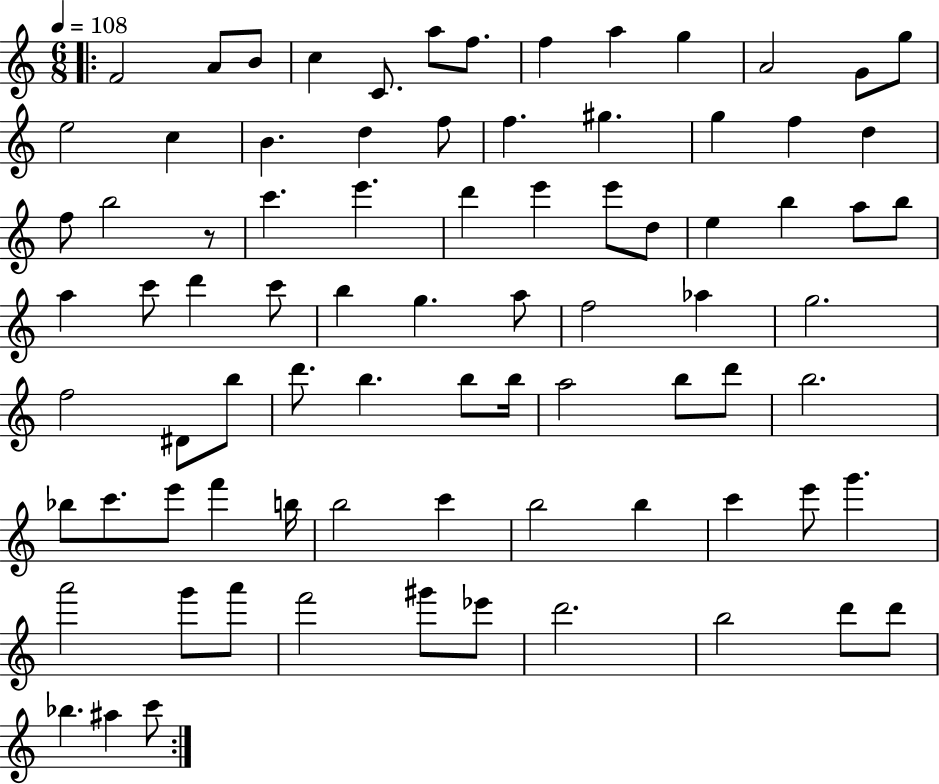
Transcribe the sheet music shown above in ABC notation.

X:1
T:
M:6/8
L:1/8
Q:1/4=108
K:C
|: F4 A B | c2 C3/2 a f3/2 | f2 a2 g2 | A4 G g |
e4 c2 | B3 d2 f | f3 ^g3 | g2 f2 d2 |
f b4 z | c'3 e'3 | d'2 e'2 e' d | e2 b2 a b |
a2 c' d'2 c' | b2 g3 a | f4 _a2 | g6 |
f4 ^D b | d'3/2 b3 b b/2 | a4 b d' | b6 |
_b c'3/2 e' f'2 =b/2 | b4 c'2 | b4 b2 | c'2 e' g'3 |
a'4 g' a' | f'4 ^g' _e' | d'6 | b4 d' d' |
_b3 ^a2 c' :|